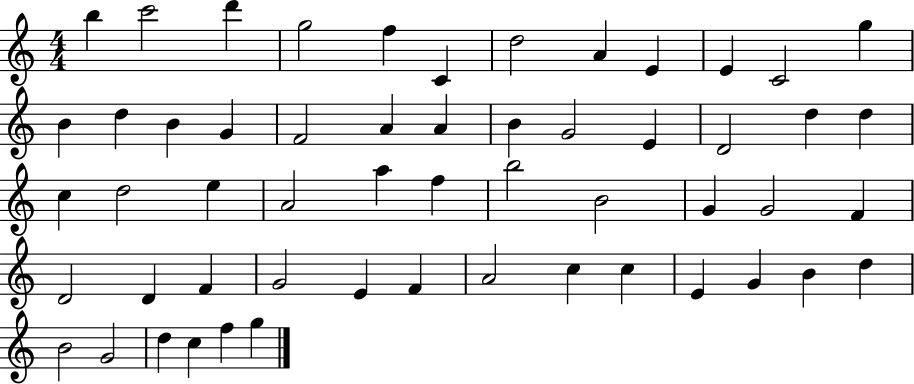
{
  \clef treble
  \numericTimeSignature
  \time 4/4
  \key c \major
  b''4 c'''2 d'''4 | g''2 f''4 c'4 | d''2 a'4 e'4 | e'4 c'2 g''4 | \break b'4 d''4 b'4 g'4 | f'2 a'4 a'4 | b'4 g'2 e'4 | d'2 d''4 d''4 | \break c''4 d''2 e''4 | a'2 a''4 f''4 | b''2 b'2 | g'4 g'2 f'4 | \break d'2 d'4 f'4 | g'2 e'4 f'4 | a'2 c''4 c''4 | e'4 g'4 b'4 d''4 | \break b'2 g'2 | d''4 c''4 f''4 g''4 | \bar "|."
}